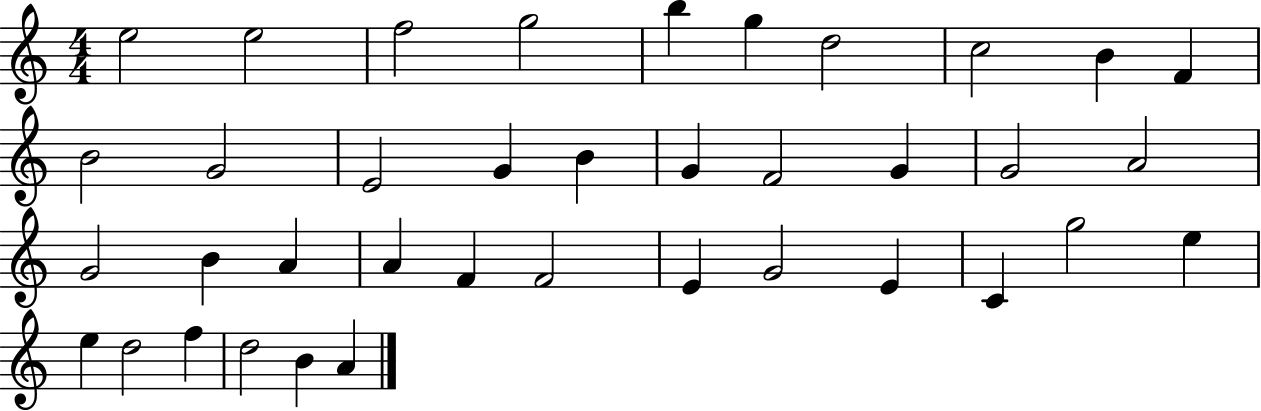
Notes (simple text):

E5/h E5/h F5/h G5/h B5/q G5/q D5/h C5/h B4/q F4/q B4/h G4/h E4/h G4/q B4/q G4/q F4/h G4/q G4/h A4/h G4/h B4/q A4/q A4/q F4/q F4/h E4/q G4/h E4/q C4/q G5/h E5/q E5/q D5/h F5/q D5/h B4/q A4/q